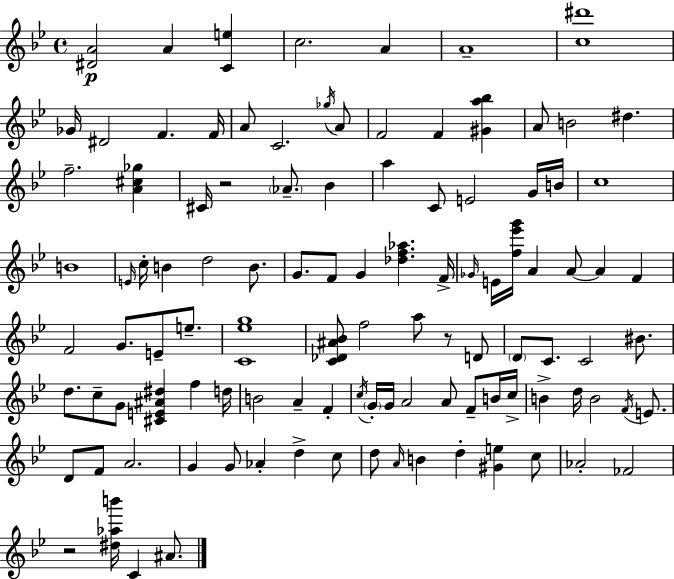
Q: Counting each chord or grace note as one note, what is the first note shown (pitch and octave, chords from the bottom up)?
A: [D#4,A4]